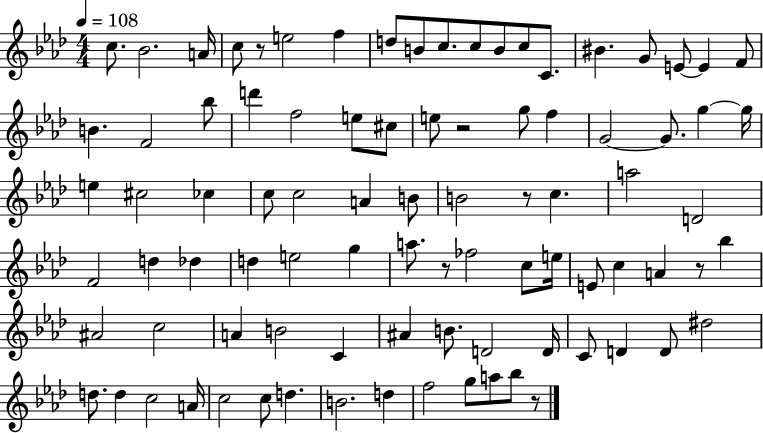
{
  \clef treble
  \numericTimeSignature
  \time 4/4
  \key aes \major
  \tempo 4 = 108
  c''8. bes'2. a'16 | c''8 r8 e''2 f''4 | d''8 b'8 c''8. c''8 b'8 c''8 c'8. | bis'4. g'8 e'8~ e'4 f'8 | \break b'4. f'2 bes''8 | d'''4 f''2 e''8 cis''8 | e''8 r2 g''8 f''4 | g'2~ g'8. g''4~ g''16 | \break e''4 cis''2 ces''4 | c''8 c''2 a'4 b'8 | b'2 r8 c''4. | a''2 d'2 | \break f'2 d''4 des''4 | d''4 e''2 g''4 | a''8. r8 fes''2 c''8 e''16 | e'8 c''4 a'4 r8 bes''4 | \break ais'2 c''2 | a'4 b'2 c'4 | ais'4 b'8. d'2 d'16 | c'8 d'4 d'8 dis''2 | \break d''8. d''4 c''2 a'16 | c''2 c''8 d''4. | b'2. d''4 | f''2 g''8 a''8 bes''8 r8 | \break \bar "|."
}